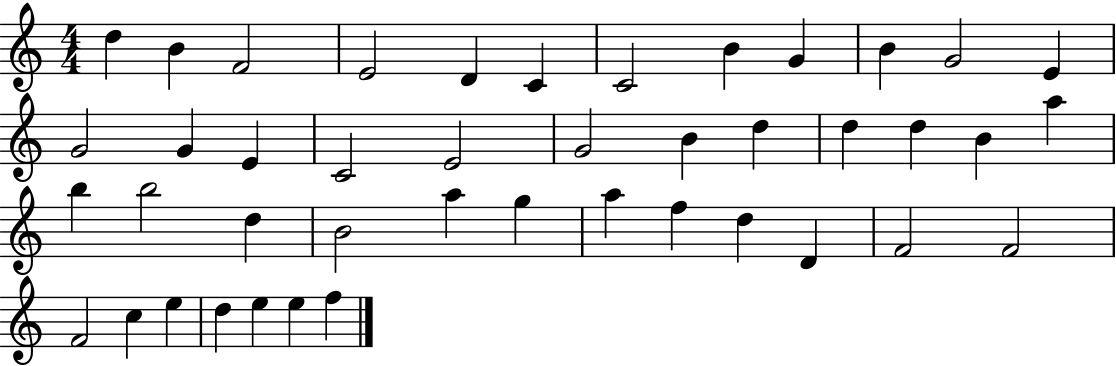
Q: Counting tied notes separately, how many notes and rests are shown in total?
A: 43